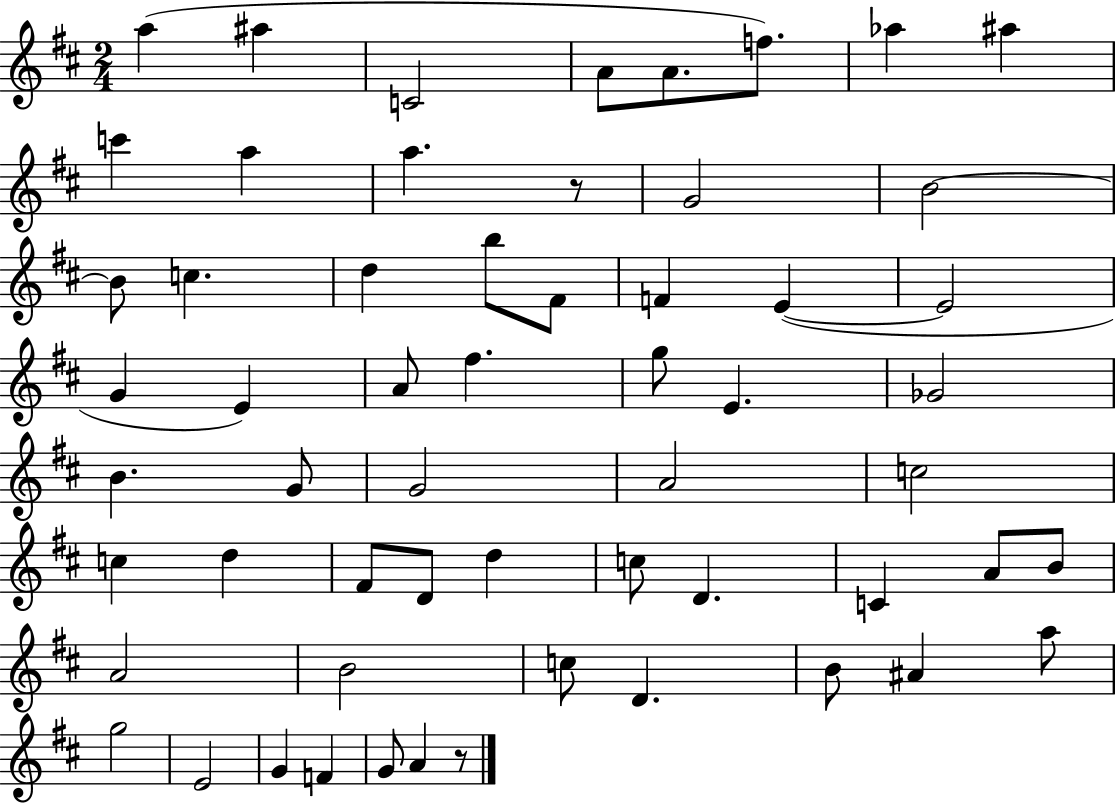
{
  \clef treble
  \numericTimeSignature
  \time 2/4
  \key d \major
  a''4( ais''4 | c'2 | a'8 a'8. f''8.) | aes''4 ais''4 | \break c'''4 a''4 | a''4. r8 | g'2 | b'2~ | \break b'8 c''4. | d''4 b''8 fis'8 | f'4 e'4~( | e'2 | \break g'4 e'4) | a'8 fis''4. | g''8 e'4. | ges'2 | \break b'4. g'8 | g'2 | a'2 | c''2 | \break c''4 d''4 | fis'8 d'8 d''4 | c''8 d'4. | c'4 a'8 b'8 | \break a'2 | b'2 | c''8 d'4. | b'8 ais'4 a''8 | \break g''2 | e'2 | g'4 f'4 | g'8 a'4 r8 | \break \bar "|."
}